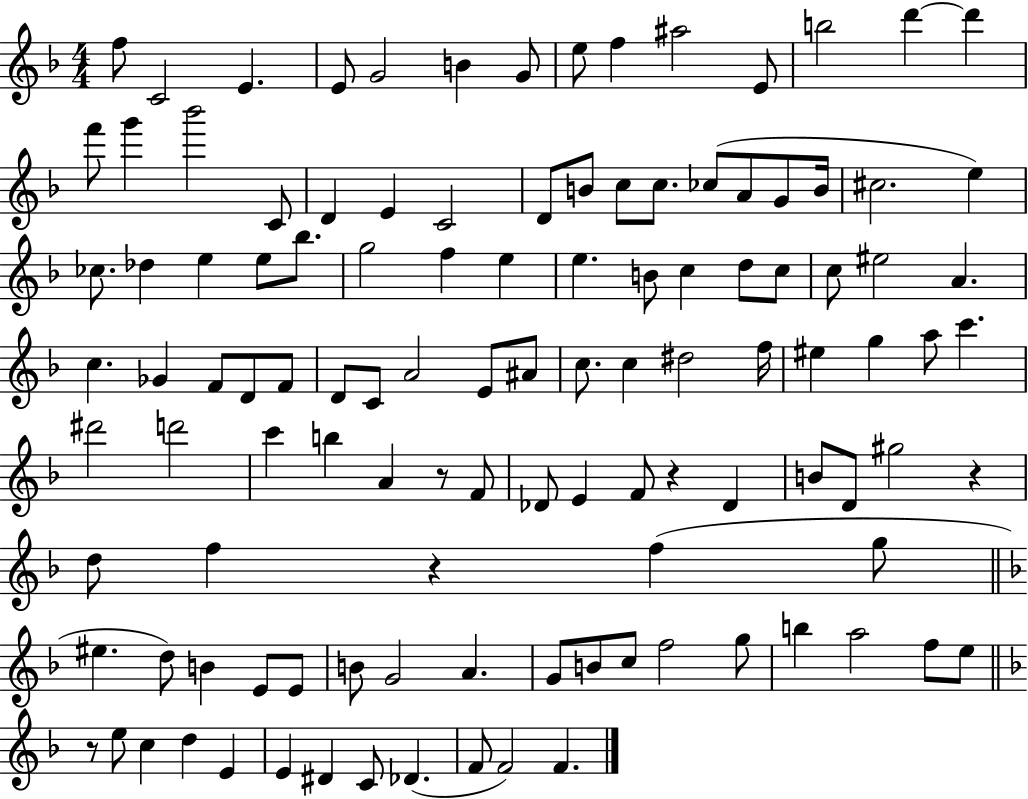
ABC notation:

X:1
T:
M:4/4
L:1/8
K:F
f C4 E3 | E G4 =B2 G | e f2 ^a4 E | =b4 d'2- d'2 |
f' g'2 b'4 C | D2 E2 C4 | D =B c c3/2 (_c A G =B/2 | ^c6 e2) |
_c3/2 _d2 e2 e b3/2 | g4 f2 e2 | e3 =B c2 d c | c ^e4 A3 |
c3 _G2 F D F | D C A4 E ^A | c3/2 c2 ^d4 f/2 | ^e2 g2 a c'3 |
^d'4 =d'4 | c'2 =b2 A2 z F | _D E2 F z2 _D2 | =B D ^g4 z2 |
d f2 z2 (f2 g ||
K:Dm
^e3 d) =B2 =E =E | =B G4 A3 | G =B c f4 g | =b2 a4 f e ||
K:F
z e c2 d2 E2 | E2 ^D2 C (_D3 | F F4) F3 |]